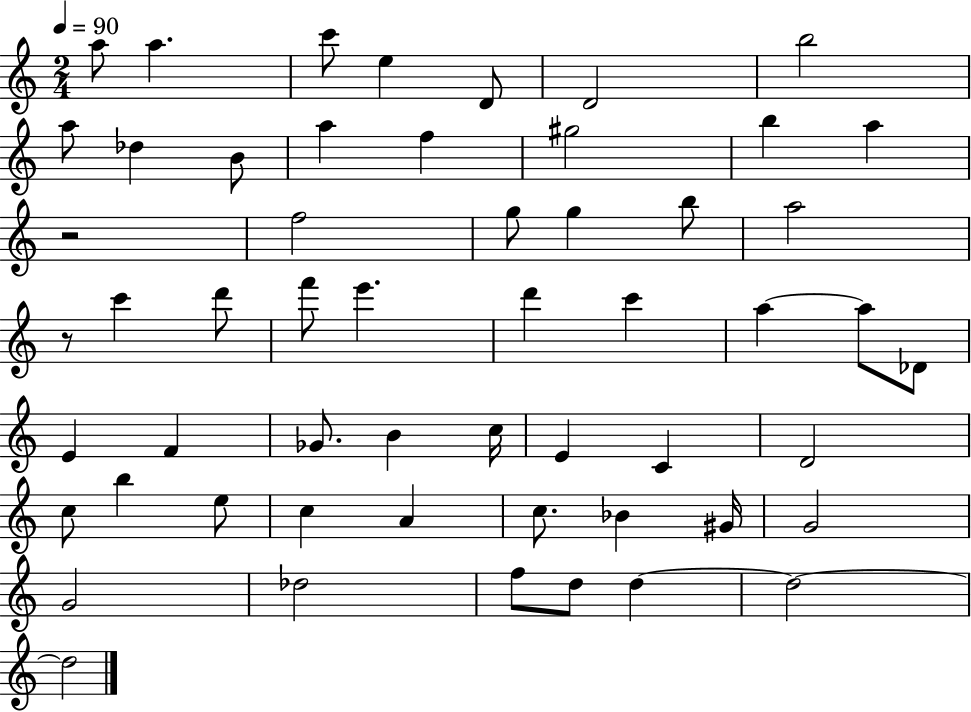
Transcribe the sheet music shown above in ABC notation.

X:1
T:
M:2/4
L:1/8
Q:1/4=90
K:C
a a3 | c' e2 D | D4 | b4 |
a _d2 B | a2 f2 | ^g4 | b2 a2 |
z4 | f4 | g g2 b | a4 |
z c'2 d' | f' e'3 | d'2 c'2 | a2- a _D |
E2 F2 | _G3/2 B2 c/2 | E2 C2 | D4 |
c b2 e | c2 A2 | c3/2 _B2 ^G/2 | G4 |
G4 | _d4 | f d d2- | d4- |
d4 |]